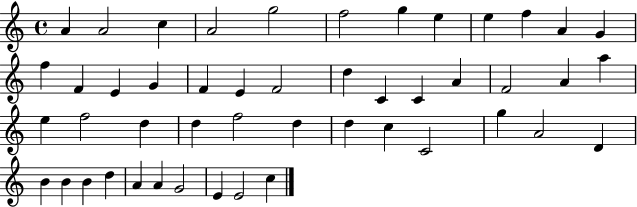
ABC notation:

X:1
T:
M:C
L:1/8
K:C
A2 A4 c2 | A4 g4 | f4 g2 e2 | e2 f2 A2 G2 |
f2 F2 E2 G2 | F2 E2 F4 | d2 C2 C2 A2 | F4 A2 a2 |
e2 f4 d2 | d2 f4 d2 | d2 c2 C4 | g2 A4 D2 |
B2 B2 B2 d2 | A2 A2 G4 | E2 E4 c2 |]